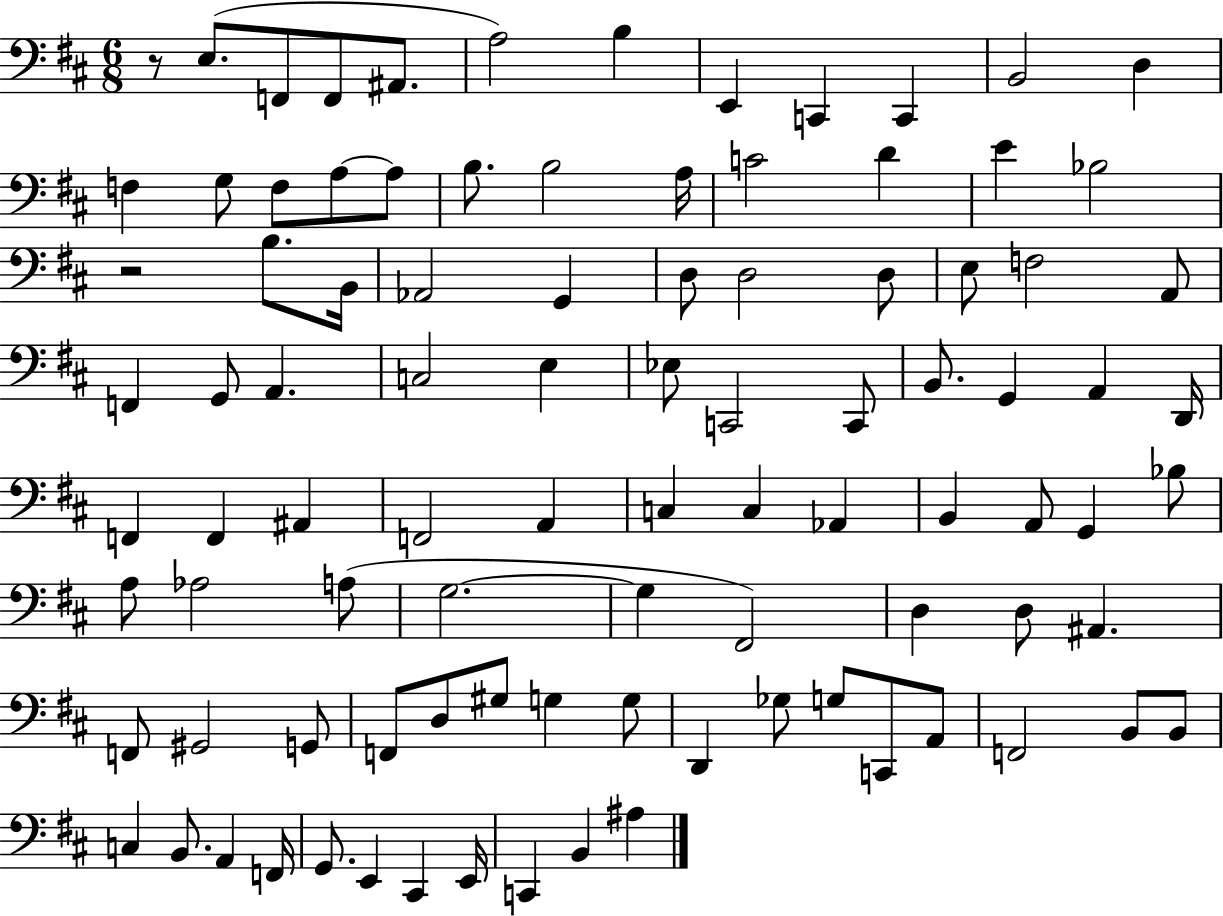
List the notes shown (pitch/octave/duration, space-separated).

R/e E3/e. F2/e F2/e A#2/e. A3/h B3/q E2/q C2/q C2/q B2/h D3/q F3/q G3/e F3/e A3/e A3/e B3/e. B3/h A3/s C4/h D4/q E4/q Bb3/h R/h B3/e. B2/s Ab2/h G2/q D3/e D3/h D3/e E3/e F3/h A2/e F2/q G2/e A2/q. C3/h E3/q Eb3/e C2/h C2/e B2/e. G2/q A2/q D2/s F2/q F2/q A#2/q F2/h A2/q C3/q C3/q Ab2/q B2/q A2/e G2/q Bb3/e A3/e Ab3/h A3/e G3/h. G3/q F#2/h D3/q D3/e A#2/q. F2/e G#2/h G2/e F2/e D3/e G#3/e G3/q G3/e D2/q Gb3/e G3/e C2/e A2/e F2/h B2/e B2/e C3/q B2/e. A2/q F2/s G2/e. E2/q C#2/q E2/s C2/q B2/q A#3/q